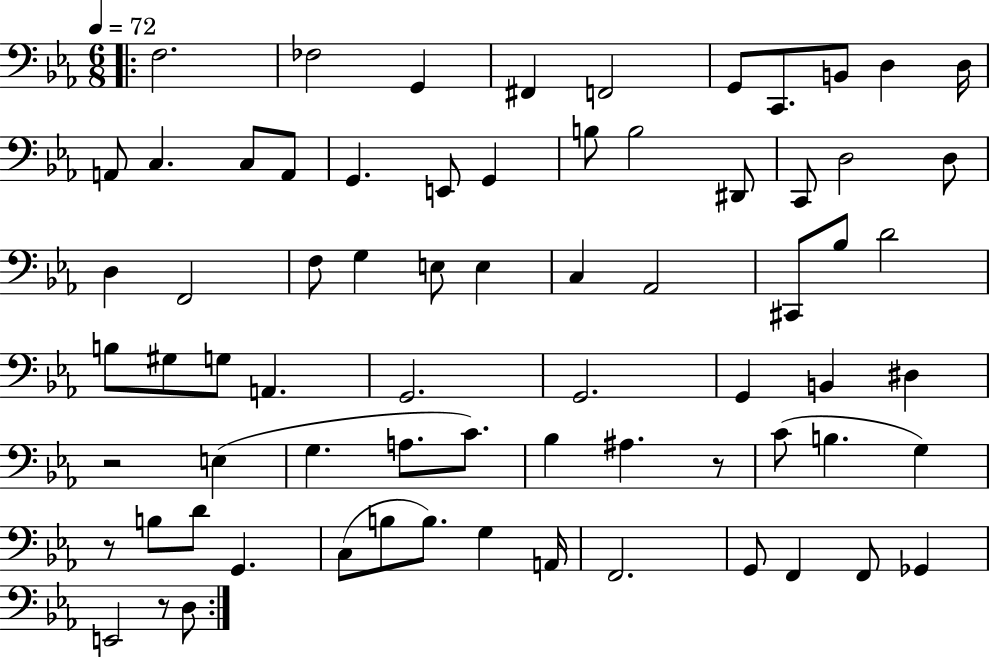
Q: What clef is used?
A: bass